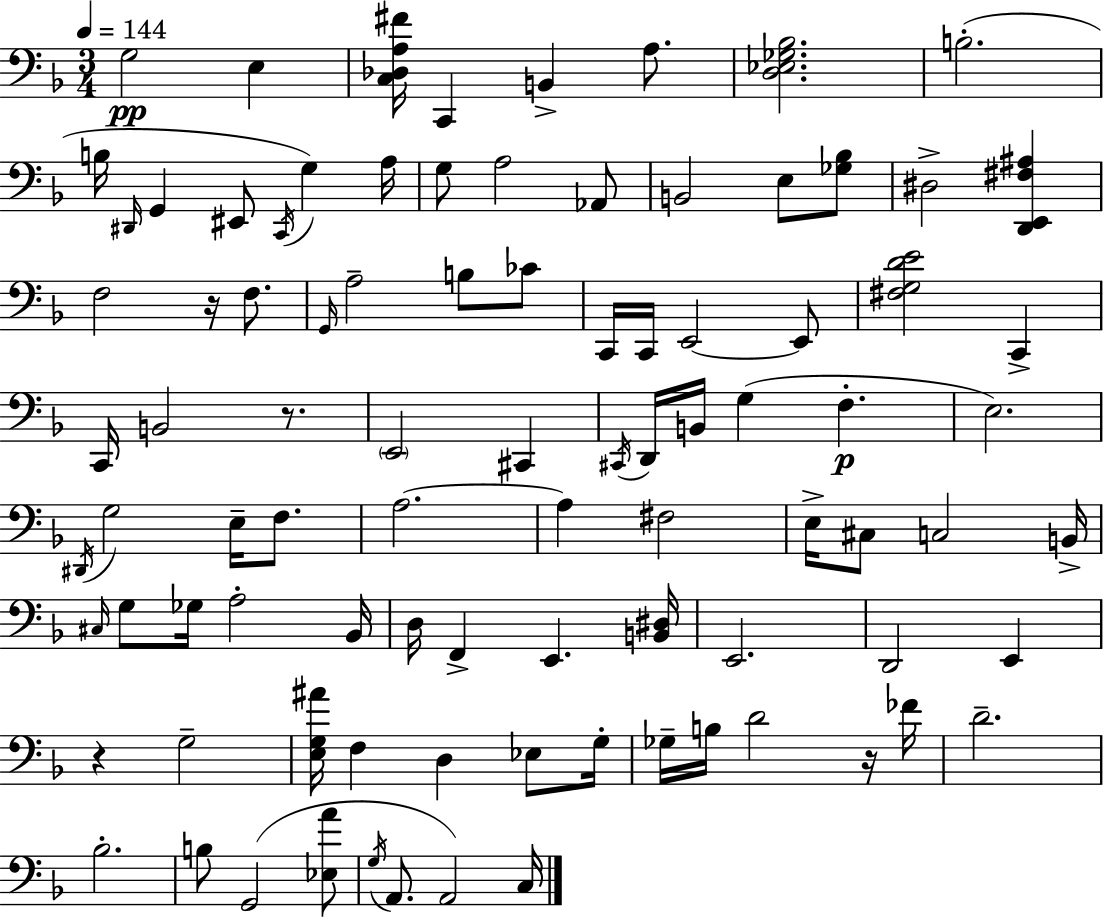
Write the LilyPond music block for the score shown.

{
  \clef bass
  \numericTimeSignature
  \time 3/4
  \key d \minor
  \tempo 4 = 144
  g2\pp e4 | <c des a fis'>16 c,4 b,4-> a8. | <d ees ges bes>2. | b2.-.( | \break b16 \grace { dis,16 } g,4 eis,8 \acciaccatura { c,16 }) g4 a16 | g8 a2 aes,8 | b,2 e8 <ges bes>8 | dis2-> <d, e, fis ais>4 | \break f2 r16 f8. | \grace { g,16 } a2-- b8 ces'8 | c,16 c,16 e,2~ e,8 | <fis g d' e'>2 c,4-> | \break c,16 b,2 r8. | \parenthesize e,2 cis,4 | \acciaccatura { cis,16 } d,16 b,16 g4( f4.-.\p | e2.) | \break \acciaccatura { dis,16 } g2 e16-- f8. | a2.~ | a4 fis2 | e16-> cis8 c2 b,16-> | \break \grace { cis16 } g8 ges16 a2-. bes,16 | d16 f,4-> e,4. <b, dis>16 | e,2. | d,2 e,4 | \break r4 g2-- | <e g ais'>16 f4 d4 ees8 g16-. | ges16-- b16 d'2 r16 fes'16 | d'2.-- | \break bes2.-. | b8 g,2( <ees a'>8 | \acciaccatura { g16 } a,8. a,2) c16 | \bar "|."
}